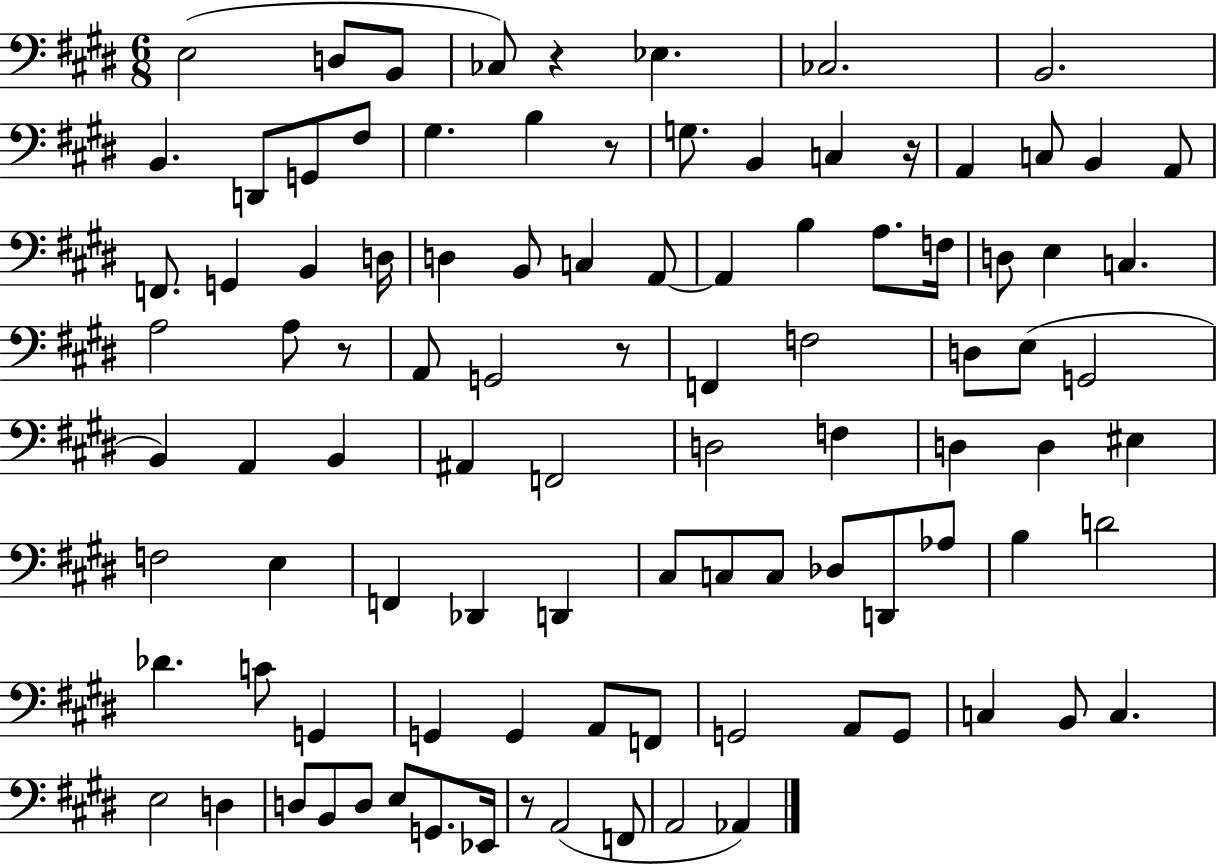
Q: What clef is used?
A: bass